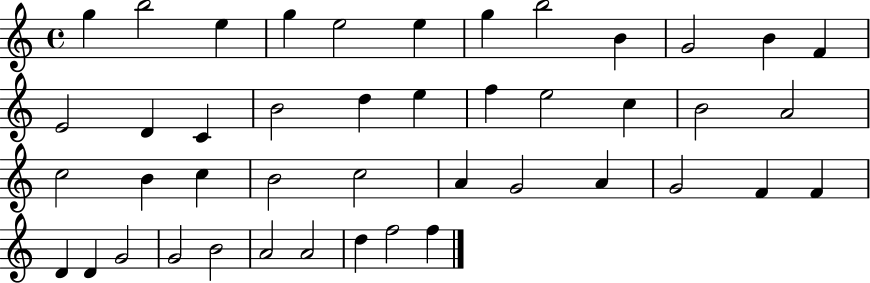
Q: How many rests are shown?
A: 0